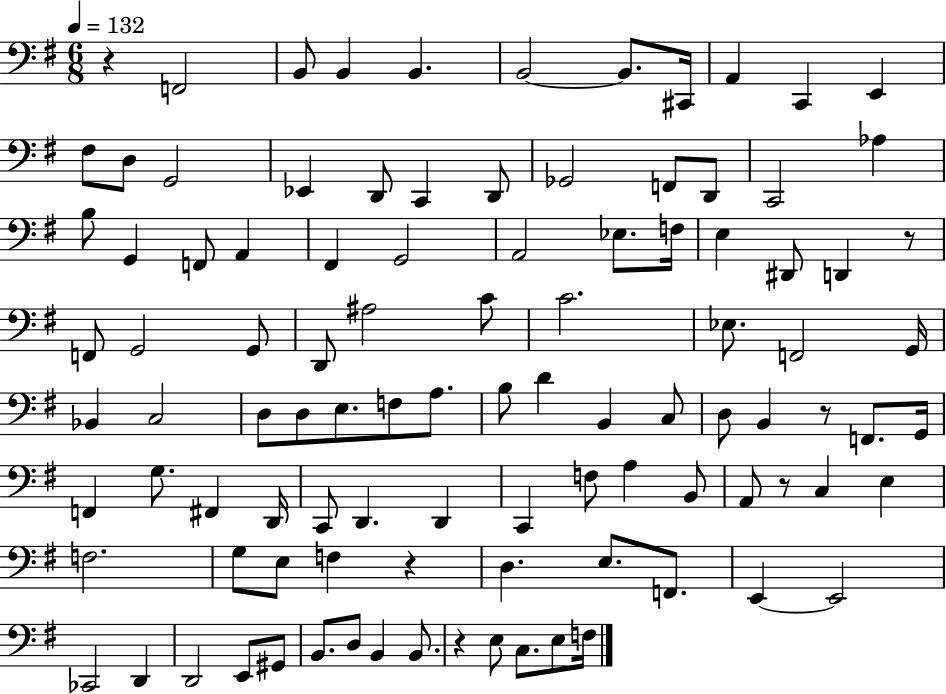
{
  \clef bass
  \numericTimeSignature
  \time 6/8
  \key g \major
  \tempo 4 = 132
  r4 f,2 | b,8 b,4 b,4. | b,2~ b,8. cis,16 | a,4 c,4 e,4 | \break fis8 d8 g,2 | ees,4 d,8 c,4 d,8 | ges,2 f,8 d,8 | c,2 aes4 | \break b8 g,4 f,8 a,4 | fis,4 g,2 | a,2 ees8. f16 | e4 dis,8 d,4 r8 | \break f,8 g,2 g,8 | d,8 ais2 c'8 | c'2. | ees8. f,2 g,16 | \break bes,4 c2 | d8 d8 e8. f8 a8. | b8 d'4 b,4 c8 | d8 b,4 r8 f,8. g,16 | \break f,4 g8. fis,4 d,16 | c,8 d,4. d,4 | c,4 f8 a4 b,8 | a,8 r8 c4 e4 | \break f2. | g8 e8 f4 r4 | d4. e8. f,8. | e,4~ e,2 | \break ces,2 d,4 | d,2 e,8 gis,8 | b,8. d8 b,4 b,8. | r4 e8 c8. e8 f16 | \break \bar "|."
}